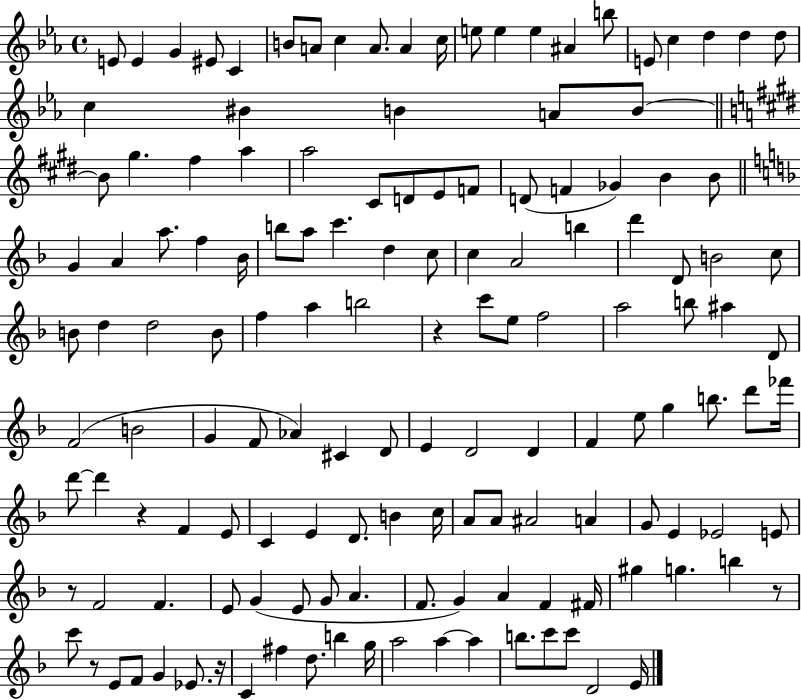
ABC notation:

X:1
T:
M:C
L:1/8
K:Eb
=E =E2 G2 ^E C2 | =B =A c2 =A3/2 =A2 c/2 | =e =e2 =e2 ^A2 =b | =E c2 d2 d2 d |
c2 ^B2 =B2 =A =B- ||
K:E
B g3 f2 a2 | a4 C =D E =F | (=D =F2 _G2) B2 B ||
K:F
G2 A2 a3/2 f2 B/2 | =b a c'3 d2 c | c2 A4 =b2 | d'2 D =B4 c |
=B d2 d4 =B | f2 a2 =b4 | z2 c' e f4 | a4 =b ^a2 D |
(F4 =B4 | G2 F _A2) ^C2 D | E2 D4 D2 | F2 e g2 =b3/2 d' _f'/2 |
d'- d'2 z2 F2 E | C2 E2 D3/2 =B2 c/2 | A A ^A4 =A2 | G E2 _E4 =E |
z F4 F3 | E (G2 E G A3 | F3/2 G2) A2 F2 ^F/2 | ^g2 =g3 =b2 z |
c' z E F G2 _E3/2 z/2 | C2 ^f2 d3/2 =b2 g/2 | a4 a2- a2 | =b3/2 c' c' D4 E/2 |]